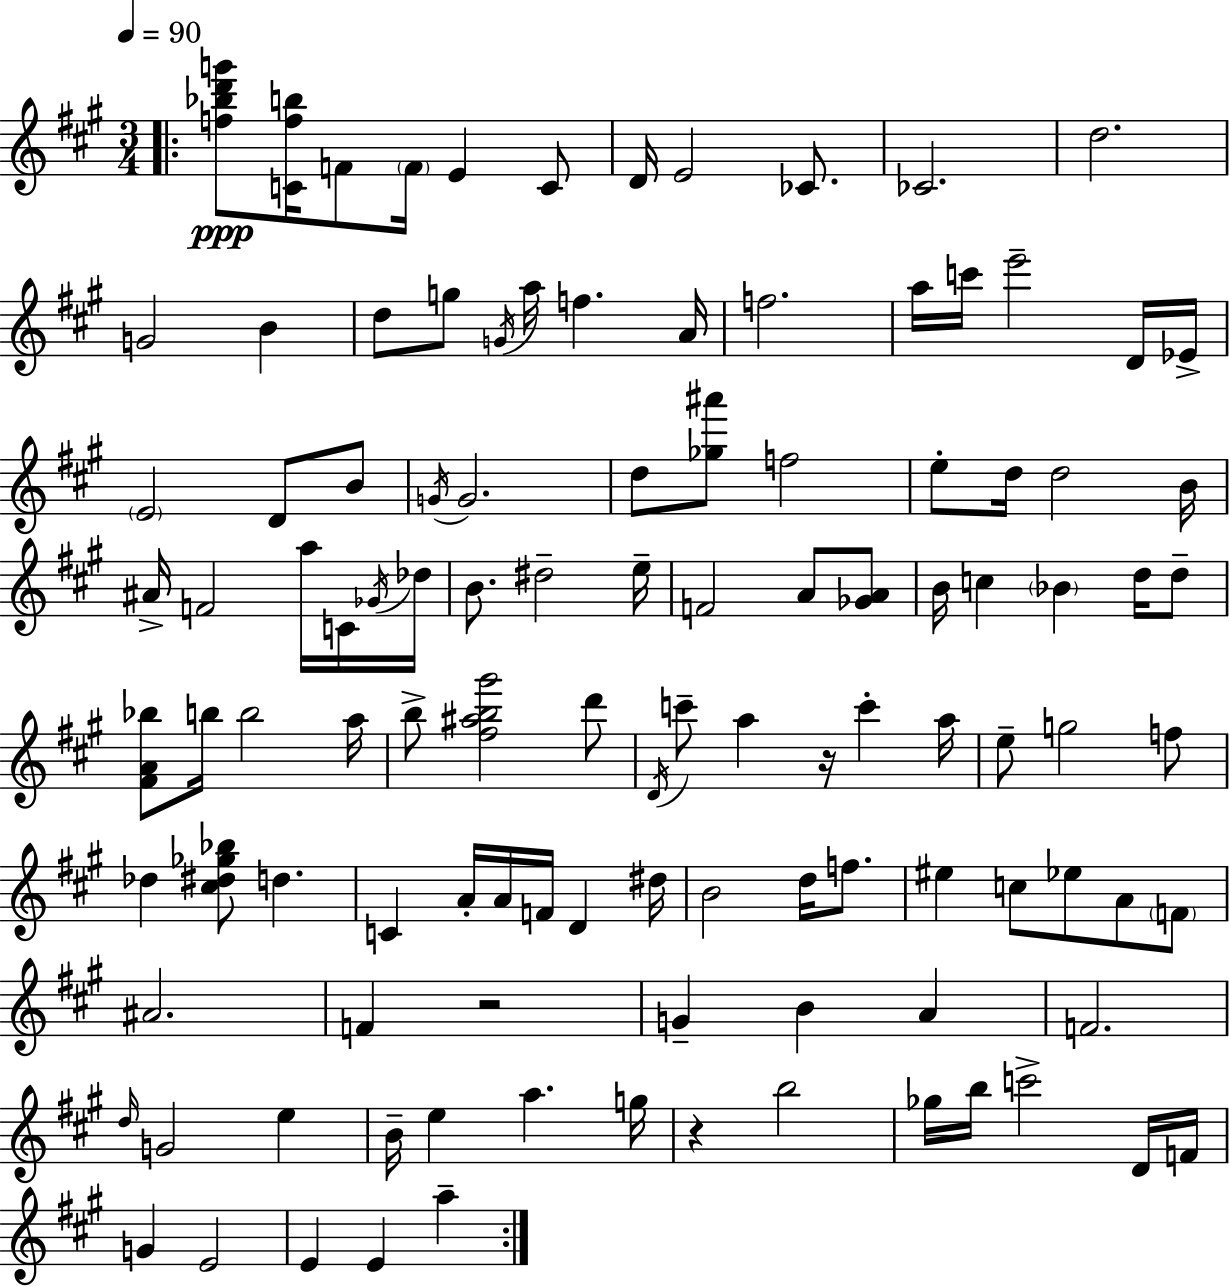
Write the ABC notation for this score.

X:1
T:
M:3/4
L:1/8
Q:1/4=90
K:A
|: !ppp![=f_bd'=g'] [=C=f=b]/2 =F =F/2 E2 =C | D/2 E4 _C3/2 | _C6 | d6 |
=G4 B2 | d =g {/=G/2} a/2 =f3 A/2 | =f6 | a/2 =c'/2 !tenuto!e'4 D/2 !accent!_E/2 |
E4 D B | {/=G/2} =G6 | d [_g^a'] =f4 | .e d/2 d4 B/2 |
!accent!^A/2 =F4 =a/2 =C/2 {/_G/2} _d/2 | B3/2 !tenuto!^d4 !tenuto!e/2 | =F4 A [_GA] | B/2 =c2 _B2 d/2 !tenuto!d |
[FA_b] =b/2 =b4 a/2 | !accent!b [f^abg']4 d' | {/D/2} !tenuto!=c' a2 z/2 .=c'2 a/2 | !tenuto!e =g4 =f |
_d2 [c^d_g_b] =d3 | =C2 .A/2 A/2 =F/2 D2 ^d/2 | B4 d/2 =f3/2 | ^e2 =c _e A =F |
^A6 | =F2 z4 | !tenuto!=G2 B2 A2 | =F6 |
{d/2} =G4 e2 | !tenuto!B/2 e2 a3 =g/2 | z2 b4 | _g/2 b/2 !accent!=c'4 D/2 =F/2 |
=G2 E4 | E2 E2 !tenuto!a2 :|